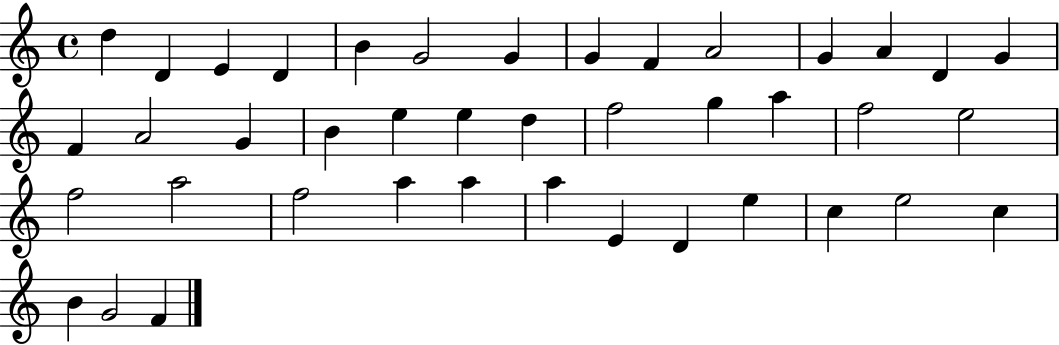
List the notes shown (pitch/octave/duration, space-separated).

D5/q D4/q E4/q D4/q B4/q G4/h G4/q G4/q F4/q A4/h G4/q A4/q D4/q G4/q F4/q A4/h G4/q B4/q E5/q E5/q D5/q F5/h G5/q A5/q F5/h E5/h F5/h A5/h F5/h A5/q A5/q A5/q E4/q D4/q E5/q C5/q E5/h C5/q B4/q G4/h F4/q